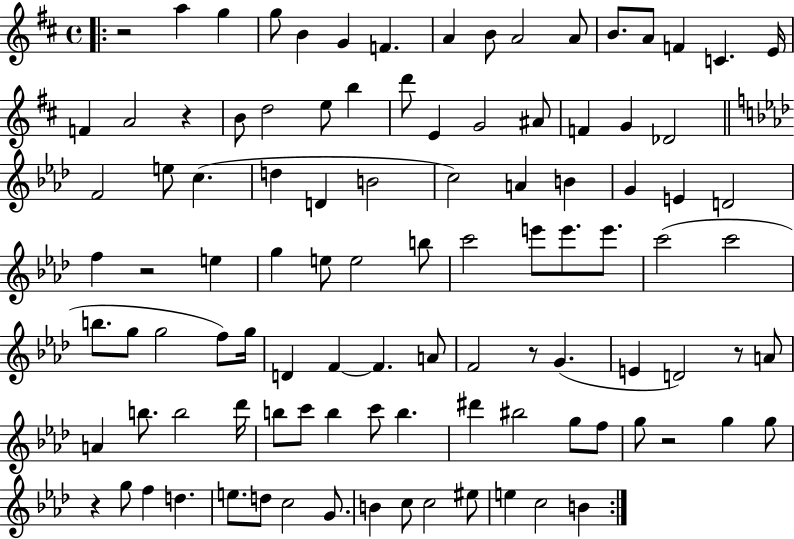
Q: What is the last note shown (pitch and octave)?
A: B4